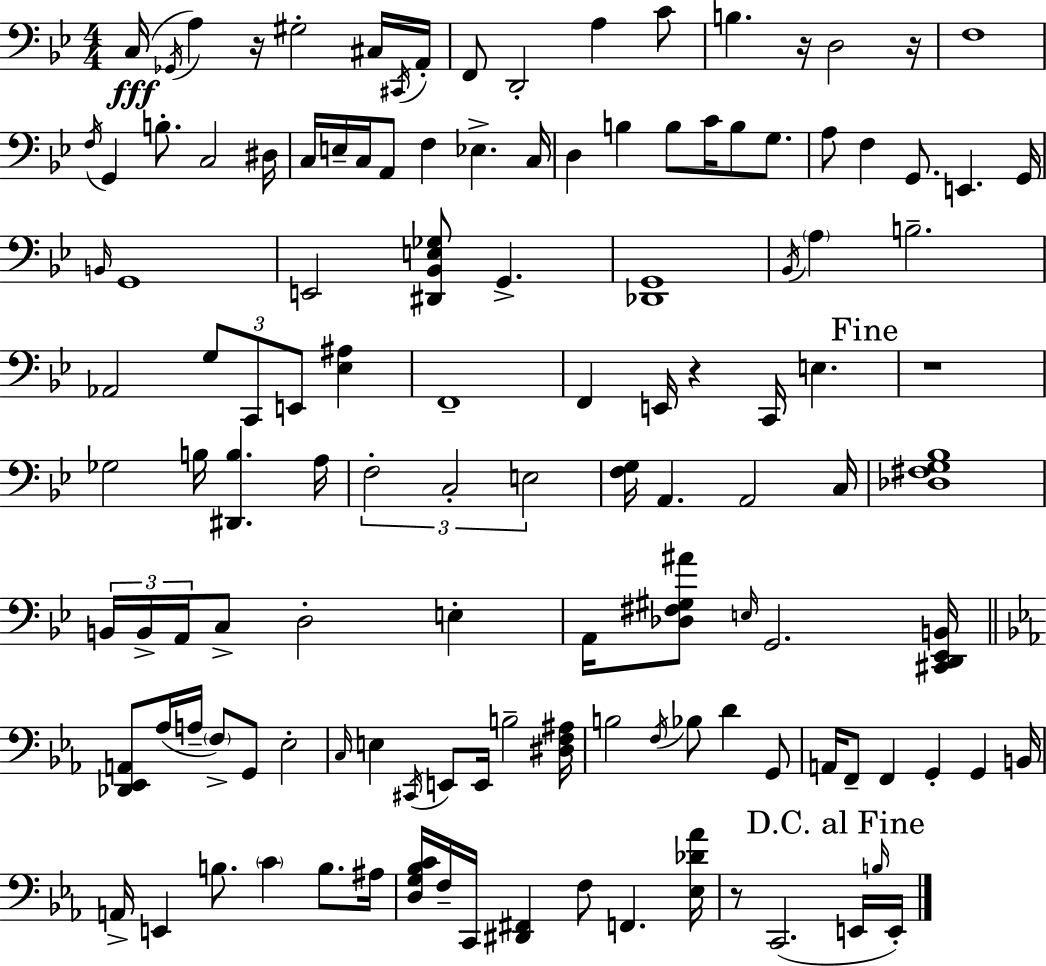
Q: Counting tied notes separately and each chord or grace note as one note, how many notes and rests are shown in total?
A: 126